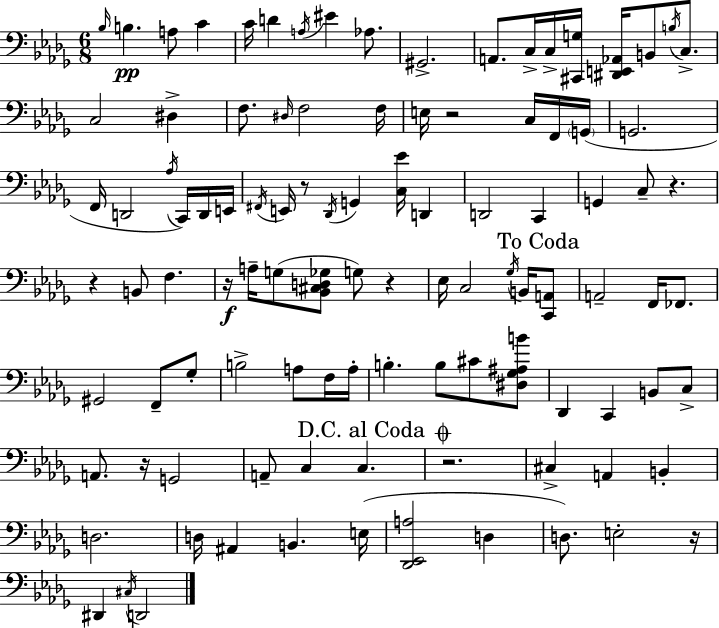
{
  \clef bass
  \numericTimeSignature
  \time 6/8
  \key bes \minor
  \grace { bes16 }\pp b4. a8 c'4 | c'16 d'4 \acciaccatura { a16 } eis'4 aes8. | gis,2.-> | a,8. c16-> c16-> <cis, g>16 <dis, e, aes,>16 b,8 \acciaccatura { b16 } c8.-> | \break c2 dis4-> | f8. \grace { dis16 } f2 f16 | e16 r2 c16 f,16 \parenthesize g,16( | g,2. | \break f,16 d,2 \acciaccatura { aes16 } c,16) d,16 e,16 | \acciaccatura { fis,16 } e,16 r8 \acciaccatura { des,16 } g,4 <c ees'>16 d,4 | d,2 c,4 | g,4 c8-- r4. | \break r4 b,8 f4. | r16\f a16-- g8( <bes, cis d ges>8 g8) r4 | ees16 c2 \acciaccatura { ges16 } b,16 <c, a,>8 | \once \override Score.RehearsalMark.break-visibility = #begin-of-line-invisible \once \override Score.RehearsalMark.self-alignment-X = #RIGHT \mark "To Coda" a,2-- f,16 fes,8. | \break gis,2 f,8-- ges8-. | b2-> a8 f16 a16-. | b4.-. b8 cis'8 <dis ges ais b'>8 | des,4 c,4 b,8 c8-> | \break a,8. r16 g,2 | a,8-- c4 c4. | \once \override Score.RehearsalMark.break-visibility = #begin-of-line-invisible \once \override Score.RehearsalMark.self-alignment-X = #RIGHT \mark "D.C. al Coda" <>^\markup { \musicglyph "scripts.coda" } r2. | cis4-> a,4 b,4-. | \break d2. | d16 ais,4 b,4. e16( | <des, ees, a>2 d4 | d8.) e2-. r16 | \break dis,4 \acciaccatura { cis16 } d,2 | \bar "|."
}